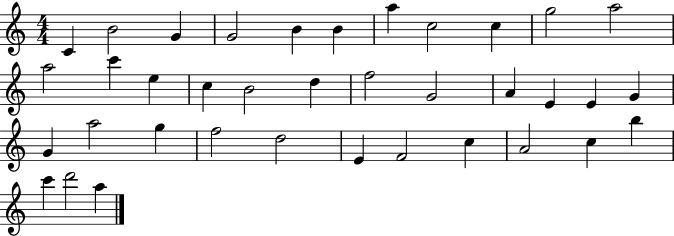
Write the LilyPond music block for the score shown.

{
  \clef treble
  \numericTimeSignature
  \time 4/4
  \key c \major
  c'4 b'2 g'4 | g'2 b'4 b'4 | a''4 c''2 c''4 | g''2 a''2 | \break a''2 c'''4 e''4 | c''4 b'2 d''4 | f''2 g'2 | a'4 e'4 e'4 g'4 | \break g'4 a''2 g''4 | f''2 d''2 | e'4 f'2 c''4 | a'2 c''4 b''4 | \break c'''4 d'''2 a''4 | \bar "|."
}